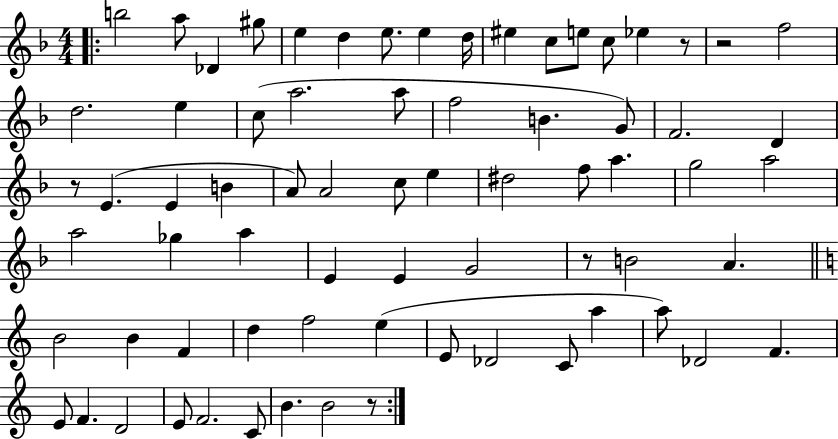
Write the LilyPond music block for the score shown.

{
  \clef treble
  \numericTimeSignature
  \time 4/4
  \key f \major
  \repeat volta 2 { \bar ".|:" b''2 a''8 des'4 gis''8 | e''4 d''4 e''8. e''4 d''16 | eis''4 c''8 e''8 c''8 ees''4 r8 | r2 f''2 | \break d''2. e''4 | c''8( a''2. a''8 | f''2 b'4. g'8) | f'2. d'4 | \break r8 e'4.( e'4 b'4 | a'8) a'2 c''8 e''4 | dis''2 f''8 a''4. | g''2 a''2 | \break a''2 ges''4 a''4 | e'4 e'4 g'2 | r8 b'2 a'4. | \bar "||" \break \key c \major b'2 b'4 f'4 | d''4 f''2 e''4( | e'8 des'2 c'8 a''4 | a''8) des'2 f'4. | \break e'8 f'4. d'2 | e'8 f'2. c'8 | b'4. b'2 r8 | }
}